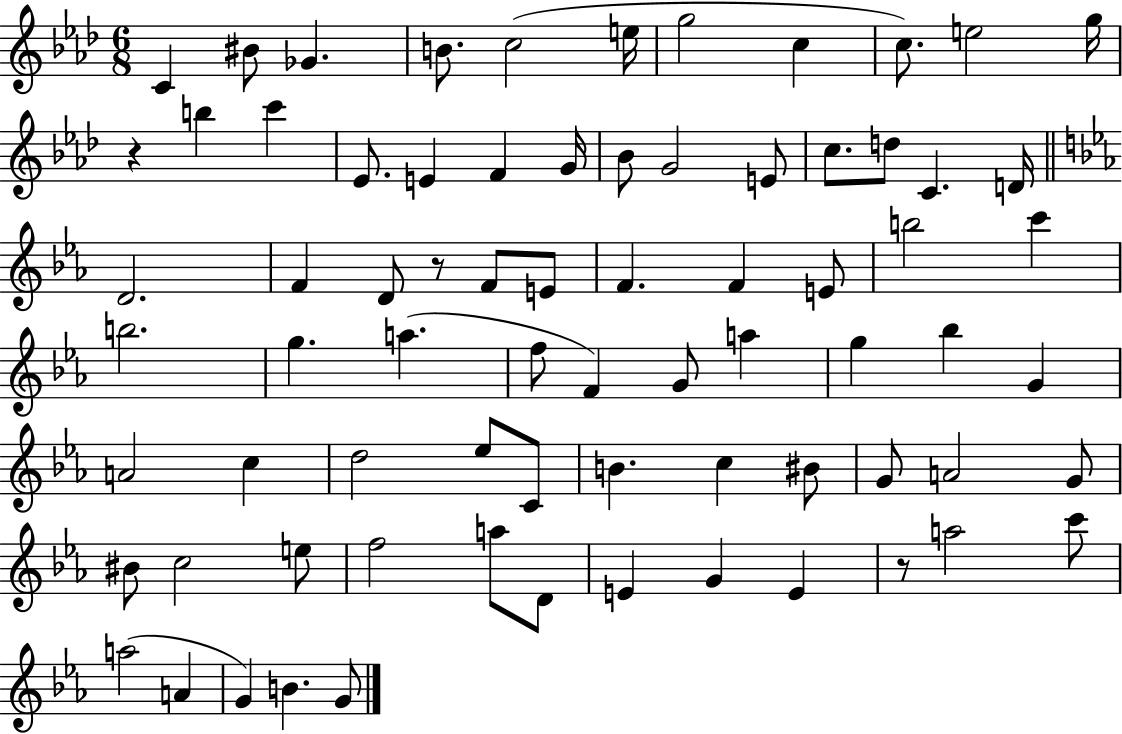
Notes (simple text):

C4/q B#4/e Gb4/q. B4/e. C5/h E5/s G5/h C5/q C5/e. E5/h G5/s R/q B5/q C6/q Eb4/e. E4/q F4/q G4/s Bb4/e G4/h E4/e C5/e. D5/e C4/q. D4/s D4/h. F4/q D4/e R/e F4/e E4/e F4/q. F4/q E4/e B5/h C6/q B5/h. G5/q. A5/q. F5/e F4/q G4/e A5/q G5/q Bb5/q G4/q A4/h C5/q D5/h Eb5/e C4/e B4/q. C5/q B#4/e G4/e A4/h G4/e B#4/e C5/h E5/e F5/h A5/e D4/e E4/q G4/q E4/q R/e A5/h C6/e A5/h A4/q G4/q B4/q. G4/e